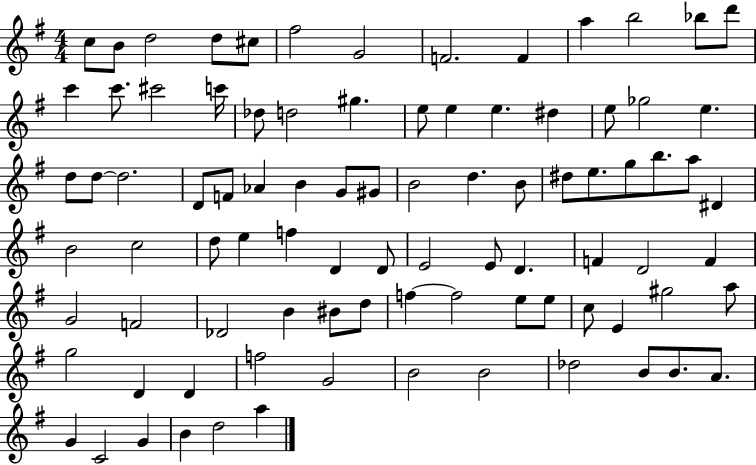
X:1
T:
M:4/4
L:1/8
K:G
c B d4 d ^c | f4 G4 | =F6 =F2 | a2 b4 _b d' |
c'2 c'3/2 ^c'4 =c'/2 | _d =d4 ^g3 | e e2 e3 ^d2 | e _g4 e3 |
d d- d6 | D =F _A2 B2 G ^G | B4 d3 B | ^d e3/2 g b3/2 a ^D2 |
B4 c4 | d e2 =f2 D2 D | E4 E D3 | =F2 D4 =F2 |
G4 =F4 | _D4 B2 ^B =d | =f2- =f4 e e | c E2 ^g4 a |
g4 D2 D2 | =f4 G4 | B4 B4 | _d4 B B3/2 A3/2 |
G2 C4 G2 | B2 d4 a2 |]